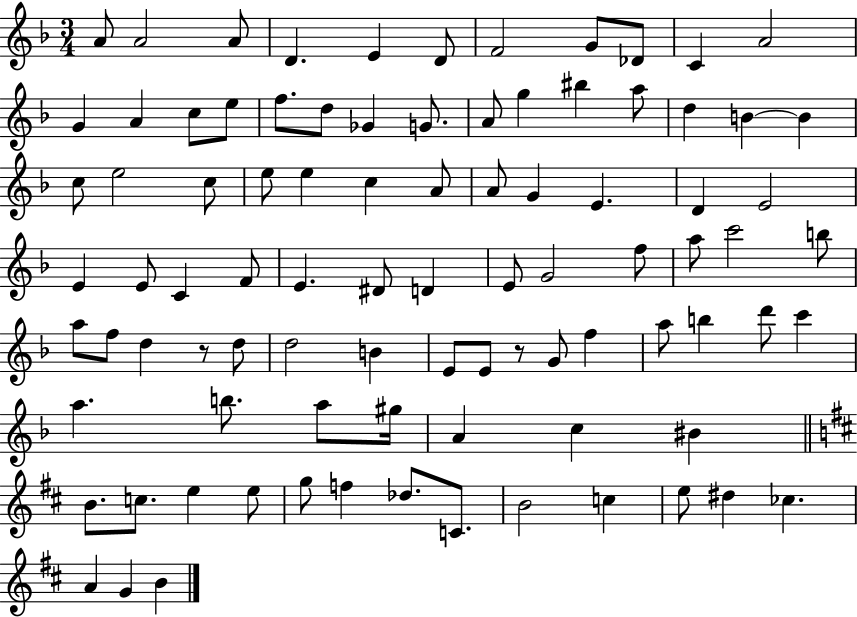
A4/e A4/h A4/e D4/q. E4/q D4/e F4/h G4/e Db4/e C4/q A4/h G4/q A4/q C5/e E5/e F5/e. D5/e Gb4/q G4/e. A4/e G5/q B#5/q A5/e D5/q B4/q B4/q C5/e E5/h C5/e E5/e E5/q C5/q A4/e A4/e G4/q E4/q. D4/q E4/h E4/q E4/e C4/q F4/e E4/q. D#4/e D4/q E4/e G4/h F5/e A5/e C6/h B5/e A5/e F5/e D5/q R/e D5/e D5/h B4/q E4/e E4/e R/e G4/e F5/q A5/e B5/q D6/e C6/q A5/q. B5/e. A5/e G#5/s A4/q C5/q B#4/q B4/e. C5/e. E5/q E5/e G5/e F5/q Db5/e. C4/e. B4/h C5/q E5/e D#5/q Cb5/q. A4/q G4/q B4/q